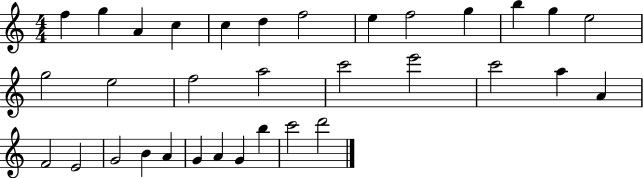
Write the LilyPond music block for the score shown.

{
  \clef treble
  \numericTimeSignature
  \time 4/4
  \key c \major
  f''4 g''4 a'4 c''4 | c''4 d''4 f''2 | e''4 f''2 g''4 | b''4 g''4 e''2 | \break g''2 e''2 | f''2 a''2 | c'''2 e'''2 | c'''2 a''4 a'4 | \break f'2 e'2 | g'2 b'4 a'4 | g'4 a'4 g'4 b''4 | c'''2 d'''2 | \break \bar "|."
}